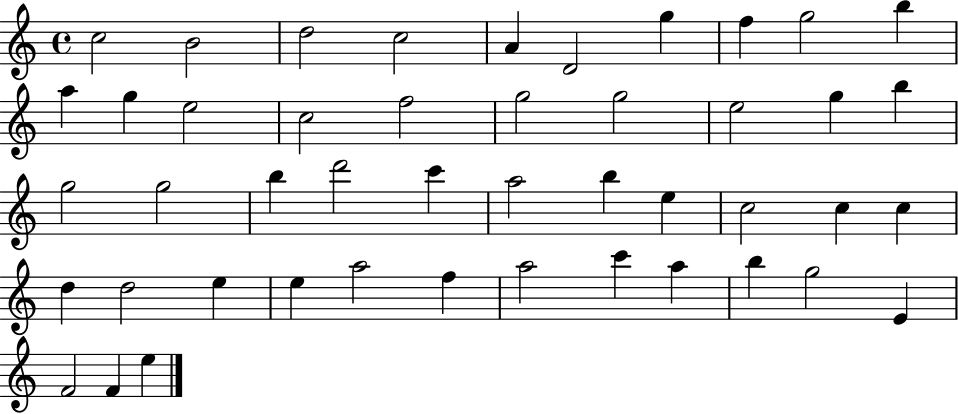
C5/h B4/h D5/h C5/h A4/q D4/h G5/q F5/q G5/h B5/q A5/q G5/q E5/h C5/h F5/h G5/h G5/h E5/h G5/q B5/q G5/h G5/h B5/q D6/h C6/q A5/h B5/q E5/q C5/h C5/q C5/q D5/q D5/h E5/q E5/q A5/h F5/q A5/h C6/q A5/q B5/q G5/h E4/q F4/h F4/q E5/q